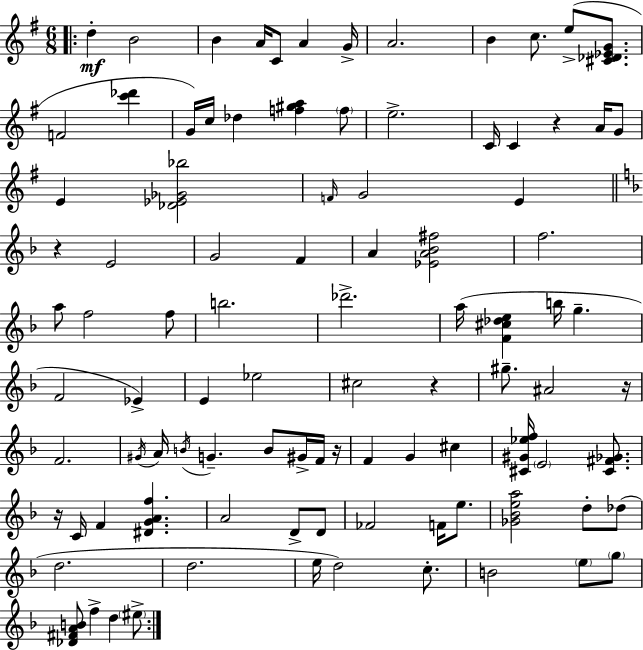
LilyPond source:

{
  \clef treble
  \numericTimeSignature
  \time 6/8
  \key g \major
  \repeat volta 2 { \bar ".|:" d''4-.\mf b'2 | b'4 a'16 c'8 a'4 g'16-> | a'2. | b'4 c''8. e''8->( <cis' des' ees' g'>8. | \break f'2 <c''' des'''>4 | g'16) c''16 des''4 <f'' gis'' a''>4 \parenthesize f''8 | e''2.-> | c'16 c'4 r4 a'16 g'8 | \break e'4 <des' ees' ges' bes''>2 | \grace { f'16 } g'2 e'4 | \bar "||" \break \key f \major r4 e'2 | g'2 f'4 | a'4 <ees' a' bes' fis''>2 | f''2. | \break a''8 f''2 f''8 | b''2. | des'''2.-> | a''16( <f' cis'' des'' e''>4 b''16 g''4.-- | \break f'2 ees'4->) | e'4 ees''2 | cis''2 r4 | gis''8.-- ais'2 r16 | \break f'2. | \acciaccatura { gis'16 } a'16 \acciaccatura { b'16 } g'4.-- b'8 gis'16-> f'16 r16 | f'4 g'4 cis''4 | <cis' gis' ees'' f''>16 \parenthesize e'2 <cis' fis' ges'>8. | \break r16 c'16 f'4 <dis' g' a' f''>4. | a'2 d'8-> d'8 | fes'2 f'16 e''8. | <ges' bes' e'' a''>2 d''8-. des''8( | \break d''2. | d''2. | e''16 d''2) c''8.-. | b'2 \parenthesize e''8 \parenthesize g''8 | \break <des' fis' a' b'>8 f''4-> d''4 \parenthesize eis''8-> | }
}